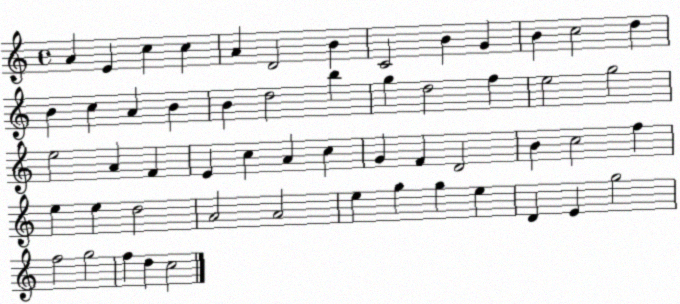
X:1
T:
M:C
L:1/8
K:C
A2 E2 c2 c2 | A2 D4 B2 | C4 B2 G2 | B2 c4 d2 |
B2 c2 A2 B2 | B2 d4 b2 | g2 d4 f2 | e4 g4 |
e4 A2 F2 | E2 c2 A2 c2 | G2 F2 D4 | B2 c4 f2 |
e2 e2 d4 | A4 A4 | e2 g2 g2 e2 | D2 E2 g4 |
f4 g4 | f2 d2 c4 |]